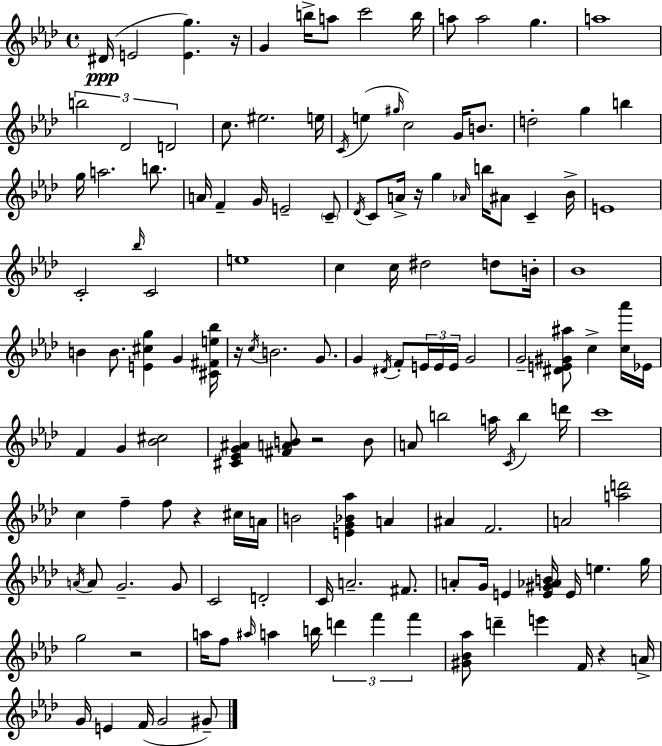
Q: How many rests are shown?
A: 7